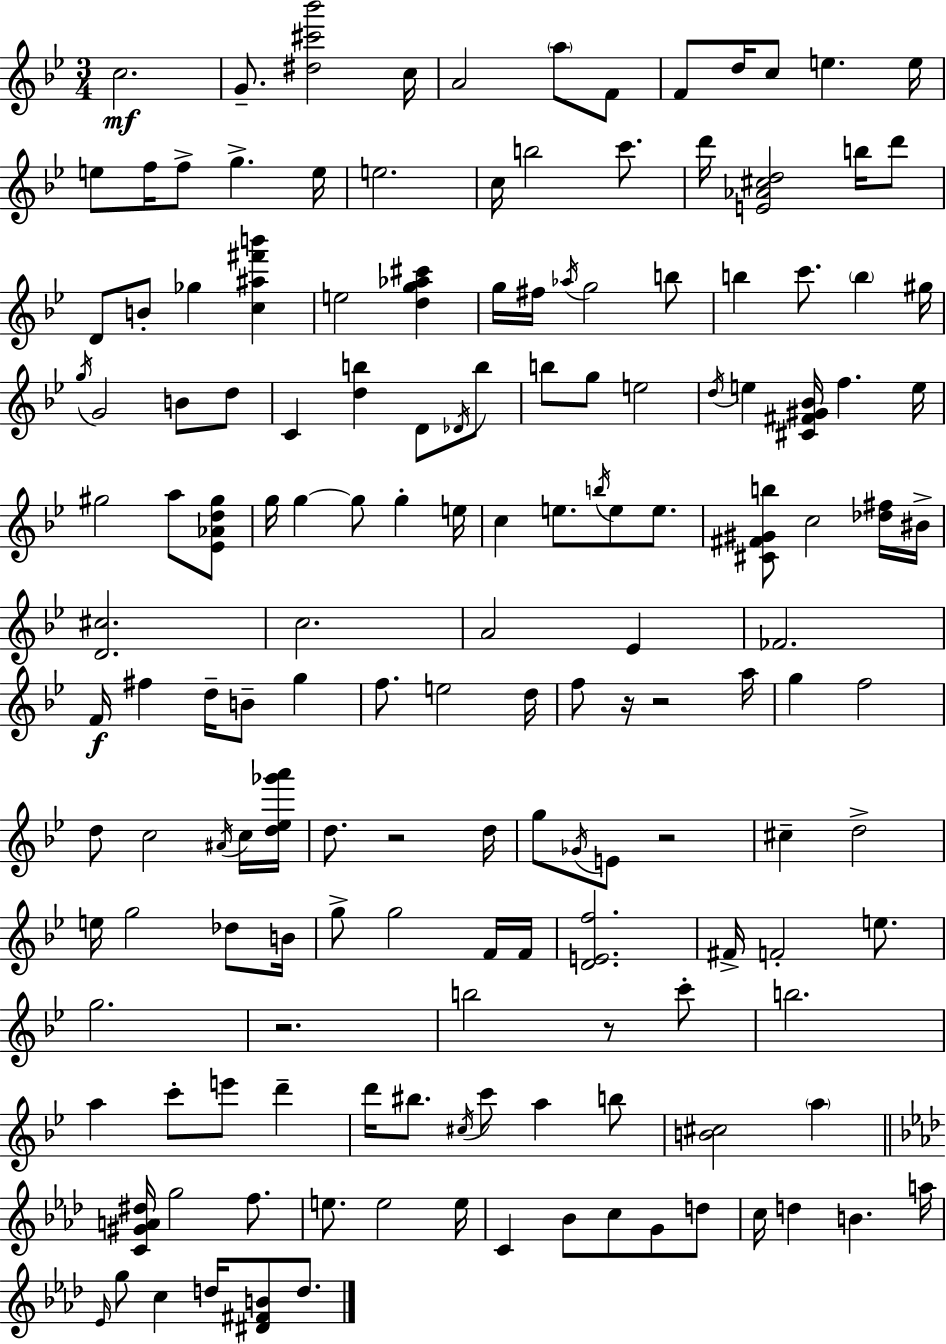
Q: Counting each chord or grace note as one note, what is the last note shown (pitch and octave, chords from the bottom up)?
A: D5